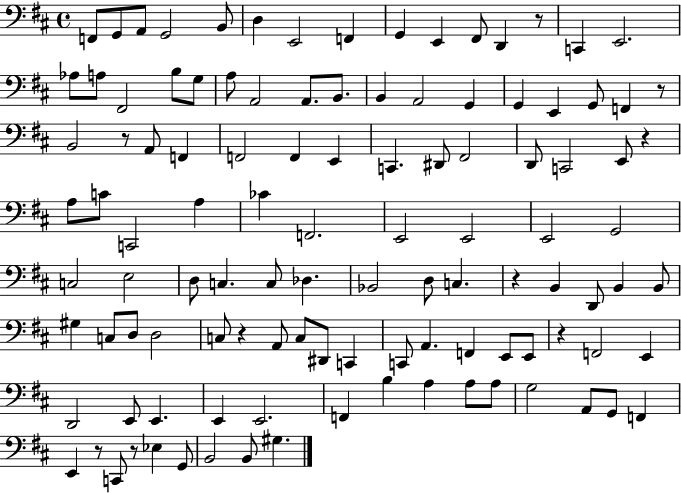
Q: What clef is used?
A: bass